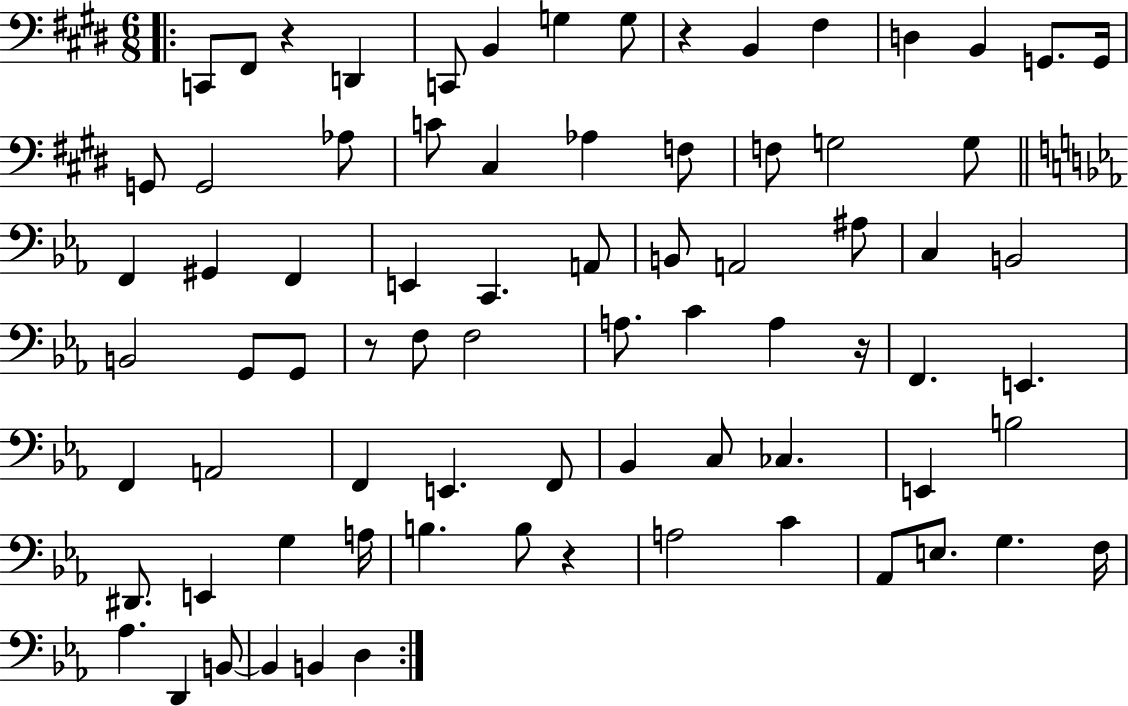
C2/e F#2/e R/q D2/q C2/e B2/q G3/q G3/e R/q B2/q F#3/q D3/q B2/q G2/e. G2/s G2/e G2/h Ab3/e C4/e C#3/q Ab3/q F3/e F3/e G3/h G3/e F2/q G#2/q F2/q E2/q C2/q. A2/e B2/e A2/h A#3/e C3/q B2/h B2/h G2/e G2/e R/e F3/e F3/h A3/e. C4/q A3/q R/s F2/q. E2/q. F2/q A2/h F2/q E2/q. F2/e Bb2/q C3/e Cb3/q. E2/q B3/h D#2/e. E2/q G3/q A3/s B3/q. B3/e R/q A3/h C4/q Ab2/e E3/e. G3/q. F3/s Ab3/q. D2/q B2/e B2/q B2/q D3/q